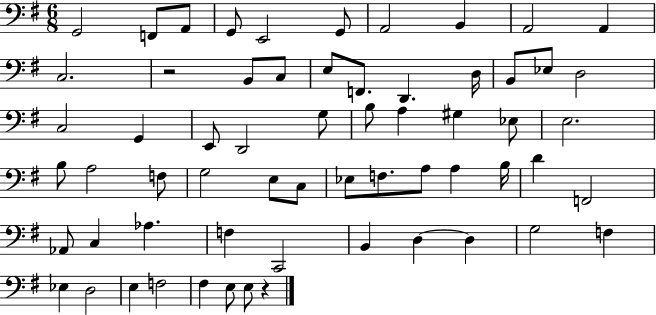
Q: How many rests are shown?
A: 2